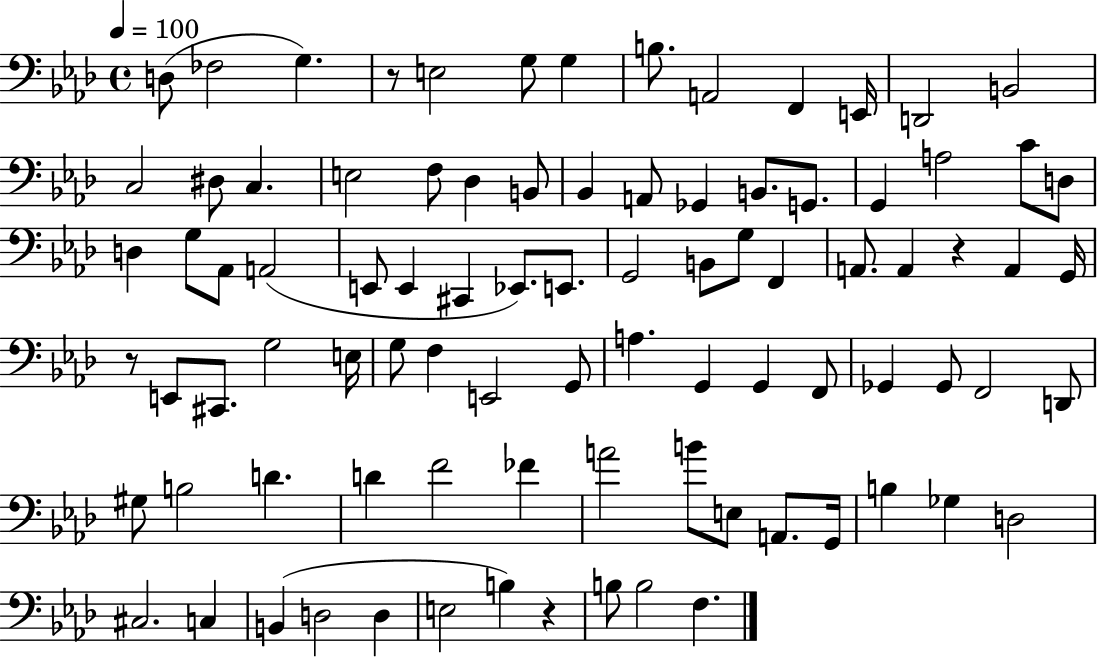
X:1
T:
M:C
L:1/8
Q:1/4=100
K:Ab clef=bass
(=D, _F,4 G,3) | z =E,4 G, G,2 | =B,3/2 =A,,4 F,,2 =E,,/2 | =D,,4 =B,,4 |
C,4 ^D, C,3 | =E,4 F, D,2 =B,, | B,,2 =A,, _G,,2 =B,,3/2 =G,,3/2 | G,,2 =A,4 C =D, |
=D,2 G, A,, (=A,,4 | =E,, =E,,2 ^C,,2 _E,,3/2) =E,,3/2 | G,,4 =B,, G, F,,2 | =A,,3/2 =A,,2 z2 =A,,2 G,,/2 |
z =E,, ^C,,3/2 G,4 =E,/2 | G, F,2 =E,,4 G,, | =A,3 G,,2 G,,2 F,, | _G,,2 _G,, F,,4 =D,, |
^G, =B,4 =D3 | =D2 F4 _F2 | =A4 =B =E, =A,,3/2 G,,/2 | =B,2 _G,2 =D,4 |
^C,6 =C,2 | (=B,,2 =D,4 =D,2 | =E,4 =B,2) z2 | =B, =B,4 F,3 |]